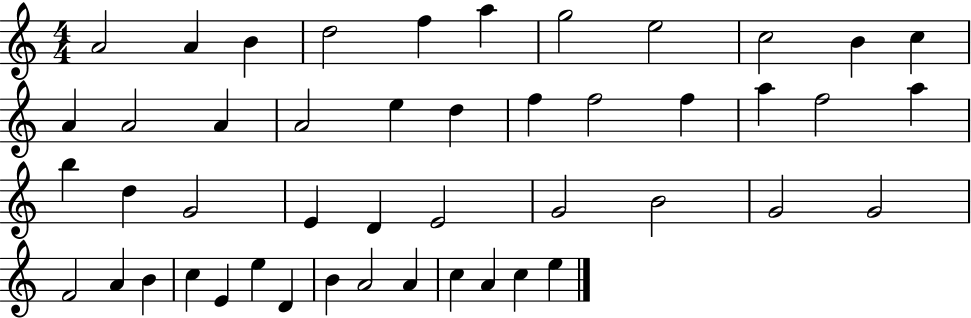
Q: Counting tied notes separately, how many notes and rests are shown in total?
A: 47